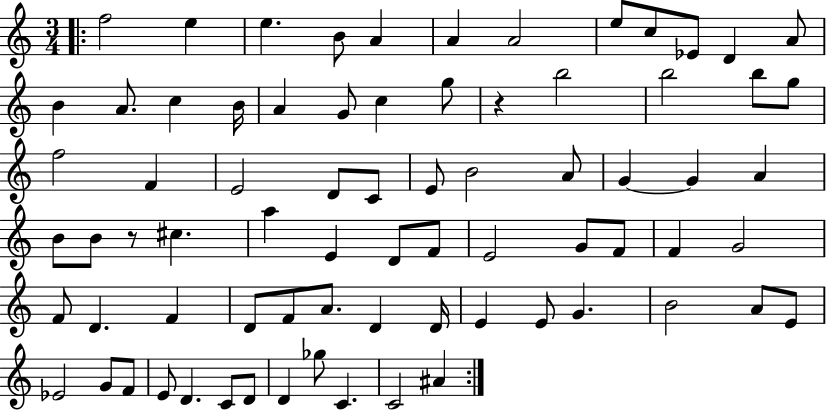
F5/h E5/q E5/q. B4/e A4/q A4/q A4/h E5/e C5/e Eb4/e D4/q A4/e B4/q A4/e. C5/q B4/s A4/q G4/e C5/q G5/e R/q B5/h B5/h B5/e G5/e F5/h F4/q E4/h D4/e C4/e E4/e B4/h A4/e G4/q G4/q A4/q B4/e B4/e R/e C#5/q. A5/q E4/q D4/e F4/e E4/h G4/e F4/e F4/q G4/h F4/e D4/q. F4/q D4/e F4/e A4/e. D4/q D4/s E4/q E4/e G4/q. B4/h A4/e E4/e Eb4/h G4/e F4/e E4/e D4/q. C4/e D4/e D4/q Gb5/e C4/q. C4/h A#4/q